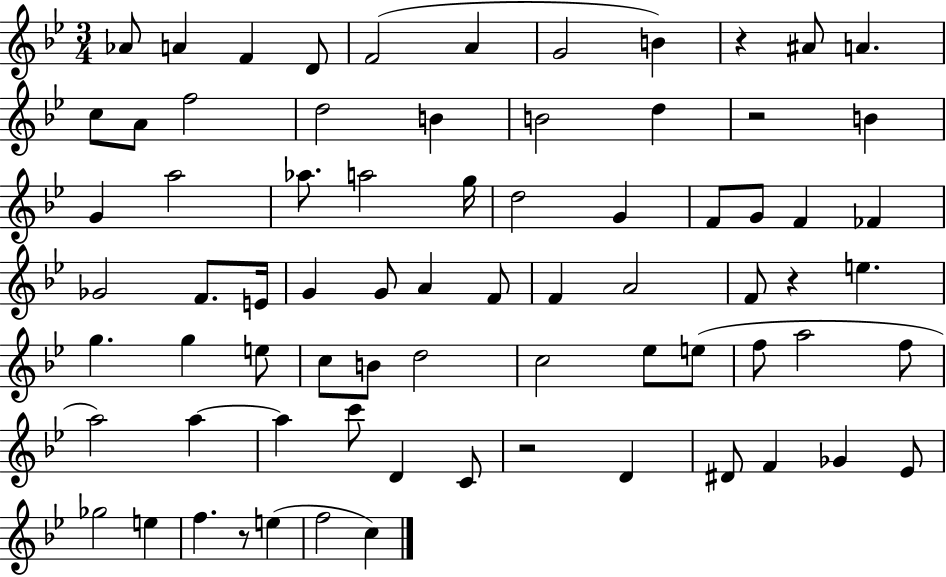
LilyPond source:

{
  \clef treble
  \numericTimeSignature
  \time 3/4
  \key bes \major
  aes'8 a'4 f'4 d'8 | f'2( a'4 | g'2 b'4) | r4 ais'8 a'4. | \break c''8 a'8 f''2 | d''2 b'4 | b'2 d''4 | r2 b'4 | \break g'4 a''2 | aes''8. a''2 g''16 | d''2 g'4 | f'8 g'8 f'4 fes'4 | \break ges'2 f'8. e'16 | g'4 g'8 a'4 f'8 | f'4 a'2 | f'8 r4 e''4. | \break g''4. g''4 e''8 | c''8 b'8 d''2 | c''2 ees''8 e''8( | f''8 a''2 f''8 | \break a''2) a''4~ | a''4 c'''8 d'4 c'8 | r2 d'4 | dis'8 f'4 ges'4 ees'8 | \break ges''2 e''4 | f''4. r8 e''4( | f''2 c''4) | \bar "|."
}